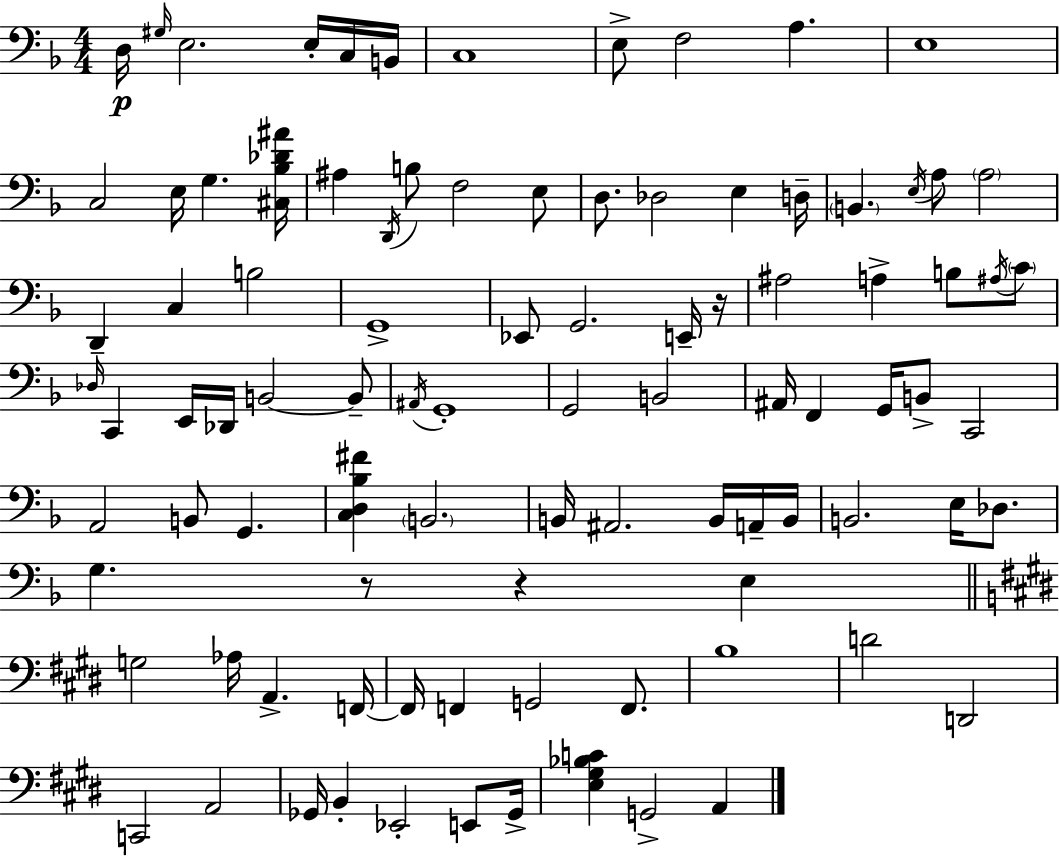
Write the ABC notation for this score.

X:1
T:
M:4/4
L:1/8
K:Dm clef=bass
!p!D,/2 {^G,/2} E,6 .E,/2 C,/2 =B,,/2 | C,8 | !accent!E, F,4 A,3 | E,8 |
C,4 E,/2 G,3 [^C,B,_D^A]/2 | ^A,2 {/D,,/2} =B, F,4 E, | D,3/2 _D,4 E,2 !tenuto!=D,/2 | =B,,3 {/E,/2} A, A,4 |
!tenuto!D,,2 C,2 =B,4 | !accent!G,,8 | _E,, G,,6 !tenuto!=E,,/2 z/2 | ^A,4 !accent!=A,2 =B, {/^A,/2} C |
{_D,/2} C,,2 E,,/2 _D,,/2 =B,,4- !tenuto!=B,, | {/^A,,/2} .G,,8 | G,,4 =B,,4 | ^A,,/2 F,,2 G,,/2 !accent!=B,, C,,4 |
A,,4 =B,, G,,3 | [C,D,B,^F]2 =B,,6 | =B,,/2 ^A,,6 =B,,/2 !tenuto!=A,,/2 =B,,/2 | =B,,6 E,/2 _D,3/2 |
G,3 z z2 E,2 ||
K:E clef=bass
=G,4 _A,/2 !accent!=A,,3 =F,,/2- | =F,,/2 =F,,2 =G,,4 =F,,3/2 | B,8 | =D4 =D,,4 |
=C,,4 A,,4 | _G,,/2 .B,,2 ._E,,4 =E,, !accent!_G,,/2 | [E,G,_B,=C]2 !accent!=G,,4 A,,2 |]